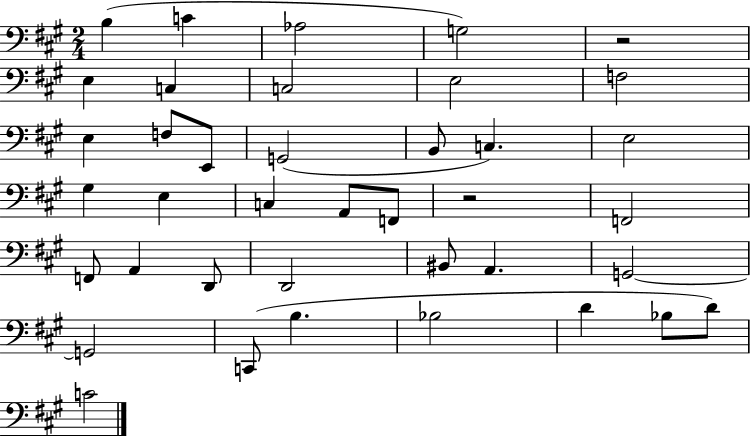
{
  \clef bass
  \numericTimeSignature
  \time 2/4
  \key a \major
  b4( c'4 | aes2 | g2) | r2 | \break e4 c4 | c2 | e2 | f2 | \break e4 f8 e,8 | g,2( | b,8 c4.) | e2 | \break gis4 e4 | c4 a,8 f,8 | r2 | f,2 | \break f,8 a,4 d,8 | d,2 | bis,8 a,4. | g,2~ | \break g,2 | c,8( b4. | bes2 | d'4 bes8 d'8) | \break c'2 | \bar "|."
}